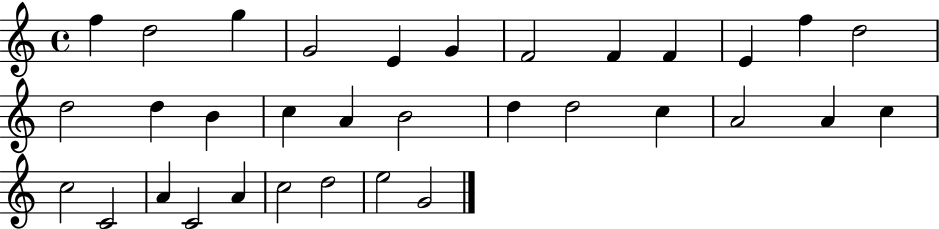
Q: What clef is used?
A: treble